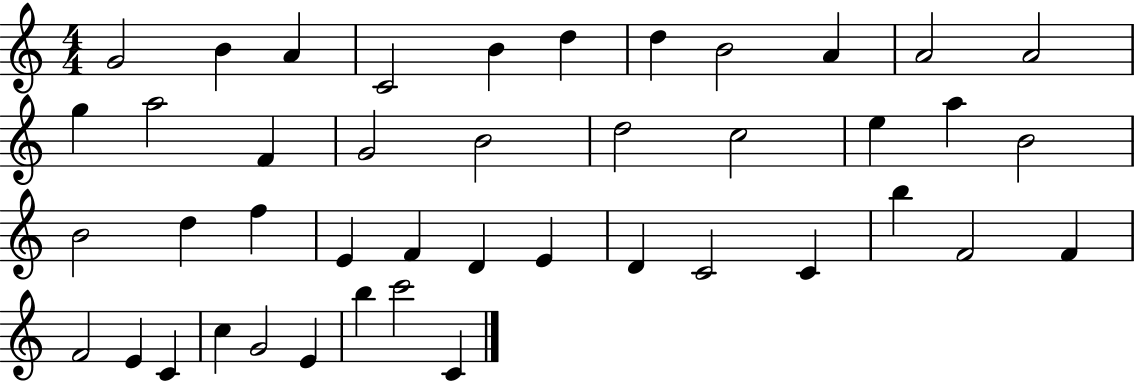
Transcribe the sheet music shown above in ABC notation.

X:1
T:
M:4/4
L:1/8
K:C
G4 B2 A2 | C4 B2 d2 | d2 B4 A2 | A4 A4 |
g2 a4 F2 | G4 B4 | d4 c4 | e2 a2 B4 |
B4 d2 f2 | E2 F2 D2 E2 | D2 C4 C2 | b2 F4 F2 |
F4 E2 C2 | c2 G4 E2 | b2 c'4 C2 |]